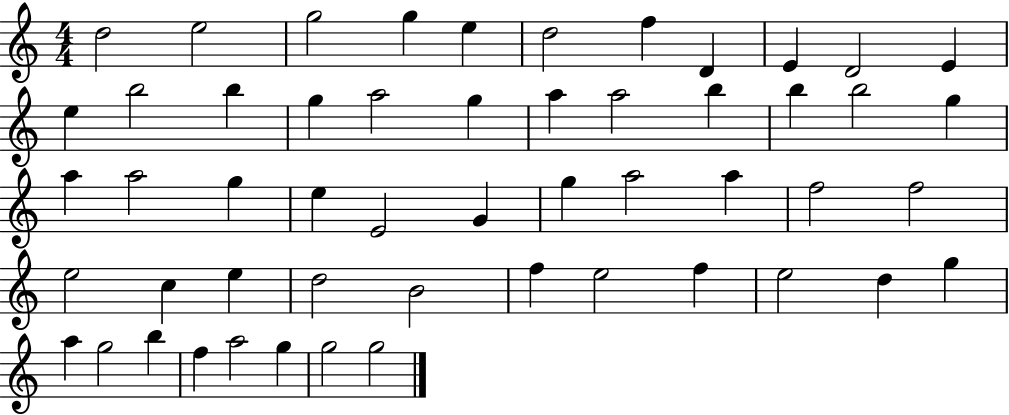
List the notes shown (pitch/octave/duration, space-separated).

D5/h E5/h G5/h G5/q E5/q D5/h F5/q D4/q E4/q D4/h E4/q E5/q B5/h B5/q G5/q A5/h G5/q A5/q A5/h B5/q B5/q B5/h G5/q A5/q A5/h G5/q E5/q E4/h G4/q G5/q A5/h A5/q F5/h F5/h E5/h C5/q E5/q D5/h B4/h F5/q E5/h F5/q E5/h D5/q G5/q A5/q G5/h B5/q F5/q A5/h G5/q G5/h G5/h